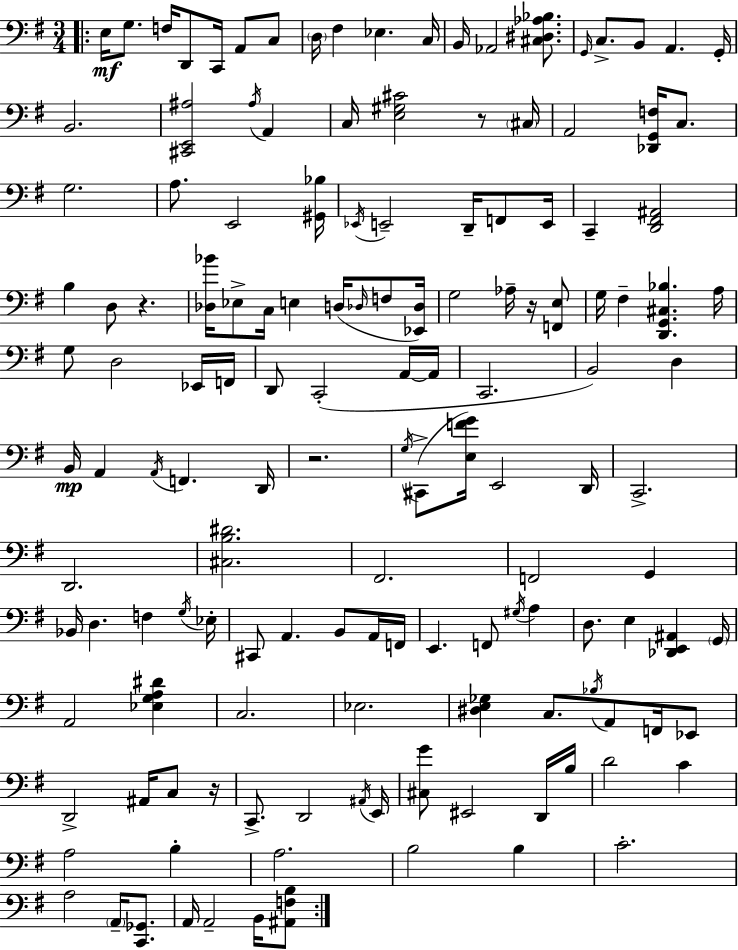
X:1
T:
M:3/4
L:1/8
K:Em clef=bass
|: !mf!E,/2 G,3/2 =F,/2 D,, C,,/2 A,, C, | D,/2 F,2 _E,3 C,/2 | B,,/2 _A,,4 [^C,^D,_A,_B,]3/2 | {G,,/2} !accent!C,3/2 B,, A,,3 .G,,/2 |
B,,6 | [^C,,E,,^A,]4 {/^A,/2} =A,,2 | C,/2 [E,^G,^C]4 z ^C,/2 | A,,4 [_D,,G,,=F,]/2 C,3/2 |
G,6 | A,3/2 E,,4 [^G,,_B,]/2 | {/_E,,/2} !tenuto!=E,,4 !tenuto!D,,/2 =F,, =E,,/2 | !tenuto!C,,2 [D,,F,,^A,,]4 |
B,2 D, z3 | [_D,_B]/2 !accent!_E, C,/2 =E,2 (=D,/2 {_D,/2} =F, [_E,,_D,]/2) | G,4 !tenuto!_A,/2 z/2 [=F,,E,] | G,/2 !tenuto!F,2 [D,,G,,^C,_B,]3 A,/2 |
G, D,4 _E,,/2 =F,,/2 | D,, (.C,,4 A,,/2- A,,/2 | C,,6 | B,,4) D,2 |
!mp!B,,/2 A,,2 {/A,,/2} =F,,3 D,,/2 | z6 | {/G,/2} (!accent!^C,, [E,=FG]/2) E,,4 D,,/2 | !accent!C,,6 |
D,,6 | [^C,B,^D]6 | F,,6 | =F,,4 G,,2 |
_B,,/2 D,3 =F,2 {/G,/2} ._E,/2 | ^C,, A,,3 B,, A,,/2 =F,,/2 | E,,3 =F,, {/^G,/2} A,2 | D,3/2 E,2 [_D,,E,,^A,,]2 G,,/2 |
A,,4 [_E,G,A,^D]2 | C,6 | _E,6 | [^D,E,_G,]2 C,3/2 {/_B,/2} A,, =F,,/2 _E,, |
!accent!D,,4 ^A,,/2 C, z/2 | !accent!C,,3/2 D,,4 {/^A,,/2} E,,/2 | [^C,G] ^E,,4 D,,/2 B,/2 | D4 C2 |
A,4 .B,2 | A,6 | B,4 B,2 | .C6 |
A,4 !tenuto!A,,/2 [C,,_G,,]3/2 | A,,/2 !tenuto!A,,4 B,,/2 [^A,,=F,B,] :|